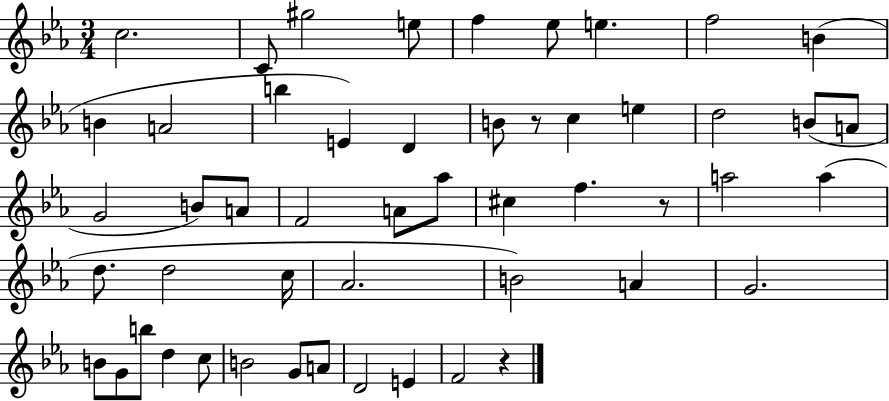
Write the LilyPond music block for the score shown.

{
  \clef treble
  \numericTimeSignature
  \time 3/4
  \key ees \major
  c''2. | c'8 gis''2 e''8 | f''4 ees''8 e''4. | f''2 b'4( | \break b'4 a'2 | b''4 e'4) d'4 | b'8 r8 c''4 e''4 | d''2 b'8( a'8 | \break g'2 b'8) a'8 | f'2 a'8 aes''8 | cis''4 f''4. r8 | a''2 a''4( | \break d''8. d''2 c''16 | aes'2. | b'2) a'4 | g'2. | \break b'8 g'8 b''8 d''4 c''8 | b'2 g'8 a'8 | d'2 e'4 | f'2 r4 | \break \bar "|."
}